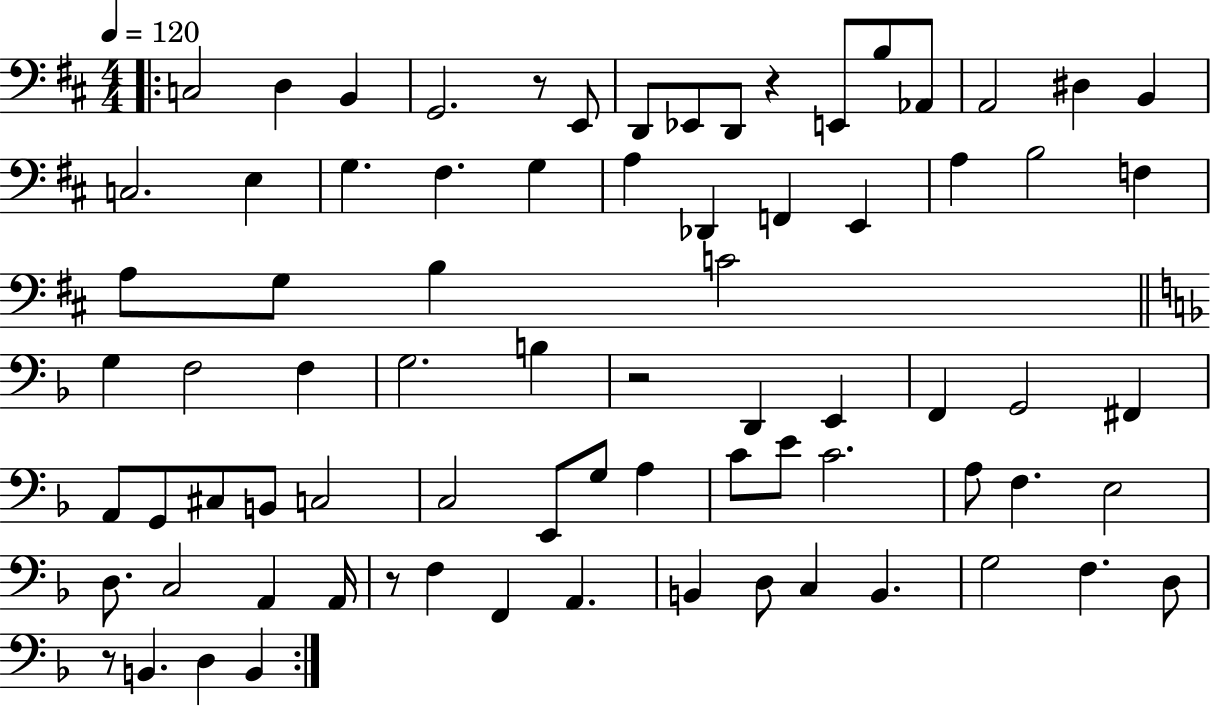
{
  \clef bass
  \numericTimeSignature
  \time 4/4
  \key d \major
  \tempo 4 = 120
  \repeat volta 2 { \bar ".|:" c2 d4 b,4 | g,2. r8 e,8 | d,8 ees,8 d,8 r4 e,8 b8 aes,8 | a,2 dis4 b,4 | \break c2. e4 | g4. fis4. g4 | a4 des,4 f,4 e,4 | a4 b2 f4 | \break a8 g8 b4 c'2 | \bar "||" \break \key f \major g4 f2 f4 | g2. b4 | r2 d,4 e,4 | f,4 g,2 fis,4 | \break a,8 g,8 cis8 b,8 c2 | c2 e,8 g8 a4 | c'8 e'8 c'2. | a8 f4. e2 | \break d8. c2 a,4 a,16 | r8 f4 f,4 a,4. | b,4 d8 c4 b,4. | g2 f4. d8 | \break r8 b,4. d4 b,4 | }
}